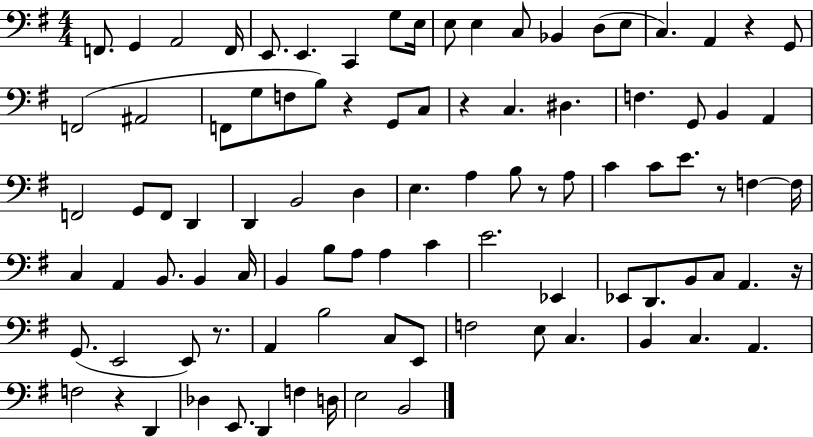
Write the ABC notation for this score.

X:1
T:
M:4/4
L:1/8
K:G clef=bass
=F,,3/2 G,,2 A,,4 =F,,/2 | E,,3/2 E,,3 C,,2 G, E,/2 | E, E,2 C, _B,,2 (D, E, | C,3) A,,2 z2 G,, |
(=F,,4 ^A,,4 | =F,, G, =F, B,) z2 G,, C, | z2 C,3 ^D,3 | =F,3 G,, B,,2 A,,2 |
=F,,4 G,, =F,, D,,2 | D,,2 B,,4 D,2 | E,3 A,2 B, z A, | C2 C E3/2 z =F,2- =F,/2 |
C,2 A,,2 B,,3/2 B,,2 C,/2 | B,,2 B, A, A,2 C2 | E6 _E,,2 | _E,, D,,3/2 B,, C, A,,3 z/2 |
(G,,3/2 E,,4 E,,) z3/2 | A,,2 B,4 C, E,, | =F,4 E, C,3 | B,,2 C,3 A,,3 |
=F,4 z2 D,,2 | _D,2 E,,3/2 =D,,2 =F,2 =D,/2 | E,4 B,,4 |]